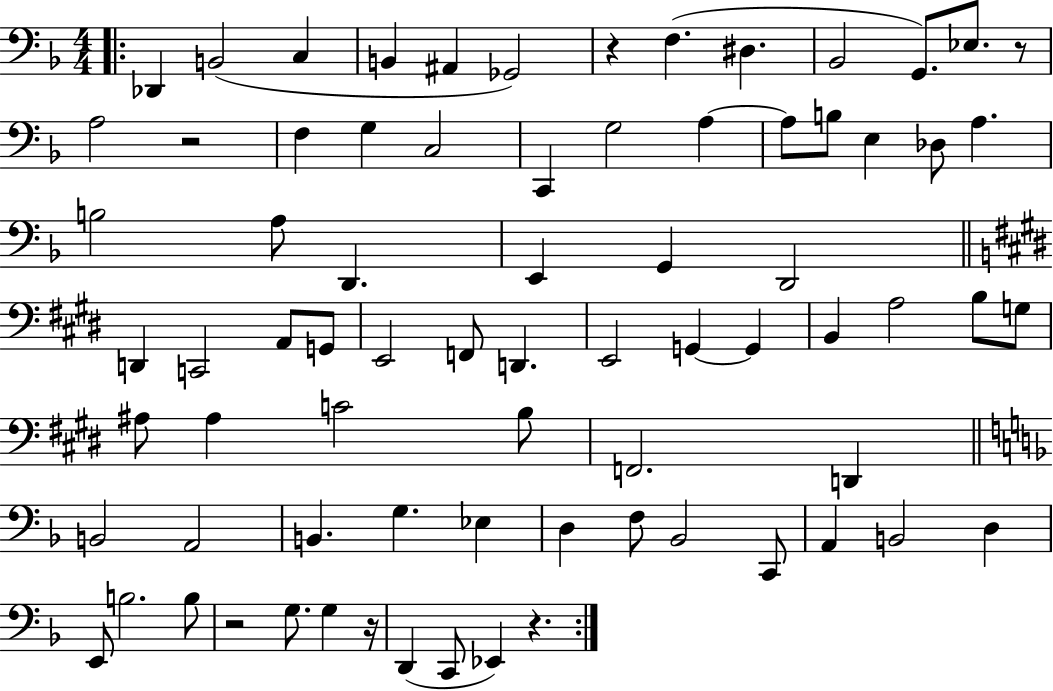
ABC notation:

X:1
T:
M:4/4
L:1/8
K:F clef=bass
|: _D,,2 (=B,,4 C,2 | =B,,2 ^A,,2 _G,,4) | z2 (F,3 ^D,3 | B,,4 G,,3/2) _E,3/2 z |
A,4 z4 | F,2 G,2 C,4 | C,,2 G,4 A,2- | A, =B, E,2 _D, A,3 |
=B,4 A, D,,3 | E,,2 G,,2 D,,4 ||
K:E clef=bass
=D,,2 =C,,4 A,, =G,, | E,,4 =F,, =D,,3 | E,,4 =G,,2- =G,,2 | B,,2 A,4 B, =G, |
^A, ^A,2 =C4 B, | =F,,6 =D,,2 ||
K:F clef=bass
=B,,4 A,,4 | =B,,3 G,3 _E,2 | D,2 F, B,,4 C,, | A,,2 =B,,4 D,2 |
E,, =B,6 =B, | z4 G,3/2 G,2 z/2 | (D,,2 C,, _E,,2) z3 :|